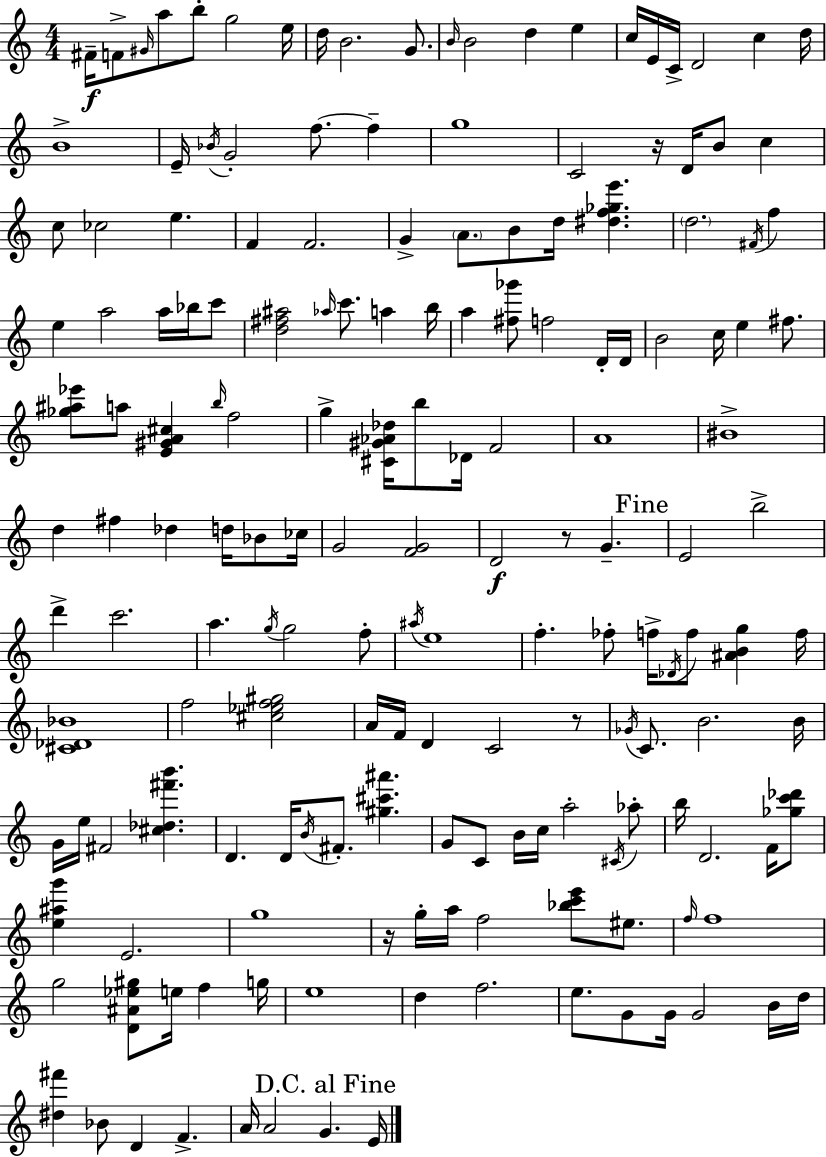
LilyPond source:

{
  \clef treble
  \numericTimeSignature
  \time 4/4
  \key c \major
  fis'16--\f f'8-> \grace { gis'16 } a''8 b''8-. g''2 e''16 | d''16 b'2. g'8. | \grace { b'16 } b'2 d''4 e''4 | c''16 e'16 c'16-> d'2 c''4 d''16 | \break b'1-> | e'16-- \acciaccatura { bes'16 } g'2-. f''8.~ f''4-- | g''1 | c'2 r16 d'16 b'8 c''4 | \break c''8 ces''2 e''4. | f'4 f'2. | g'4-> \parenthesize a'8. b'8 d''16 <dis'' f'' ges'' e'''>4. | \parenthesize d''2. \acciaccatura { fis'16 } f''4 | \break e''4 a''2 a''16 bes''16 c'''8 | <d'' fis'' ais''>2 \grace { aes''16 } c'''8. a''4 b''16 | a''4 <fis'' ges'''>8 f''2 d'16-. d'16 | b'2 c''16 e''4 fis''8. | \break <ges'' ais'' ees'''>8 a''8 <e' gis' a' cis''>4 \grace { b''16 } f''2 | g''4-> <cis' gis' aes' des''>16 b''8 des'16 f'2 | a'1 | bis'1-> | \break d''4 fis''4 des''4 d''16 bes'8 ces''16 | g'2 <f' g'>2 | d'2\f r8 g'4.-- | \once \override Score.RehearsalMark.break-visibility = #begin-of-line-invisible \once \override Score.RehearsalMark.self-alignment-X = #RIGHT \mark "Fine" e'2 b''2-> | \break d'''4-> c'''2. | a''4. \acciaccatura { g''16 } g''2 f''8-. | \acciaccatura { ais''16 } e''1 | f''4.-. fes''8-. f''16-> \acciaccatura { des'16 } f''8 <ais' b' g''>4 f''16 | \break <cis' des' bes'>1 | f''2 <cis'' ees'' f'' gis''>2 | a'16 f'16 d'4 c'2 r8 | \acciaccatura { ges'16 } c'8. b'2. b'16 | \break g'16 e''16 fis'2 <cis'' des'' fis''' b'''>4. | d'4. d'16 \acciaccatura { b'16 } fis'8.-. <gis'' cis''' ais'''>4. | g'8 c'8 b'16 c''16 a''2-. \acciaccatura { cis'16 } aes''8-. | b''16 d'2. f'16 <ges'' c''' des'''>8 | \break <e'' ais'' g'''>4 e'2. | g''1 | r16 g''16-. a''16 f''2 <bes'' c''' e'''>8 eis''8. | \grace { f''16 } f''1 | \break g''2 <d' ais' ees'' gis''>8 e''16 f''4 g''16 | e''1 | d''4 f''2. | e''8. g'8 g'16 g'2 b'16 d''16 | \break <dis'' fis'''>4 bes'8 d'4 f'4.-> | a'16 a'2 g'4. e'16 | \once \override Score.RehearsalMark.break-visibility = #begin-of-line-invisible \once \override Score.RehearsalMark.self-alignment-X = #RIGHT \mark "D.C. al Fine" \bar "|."
}